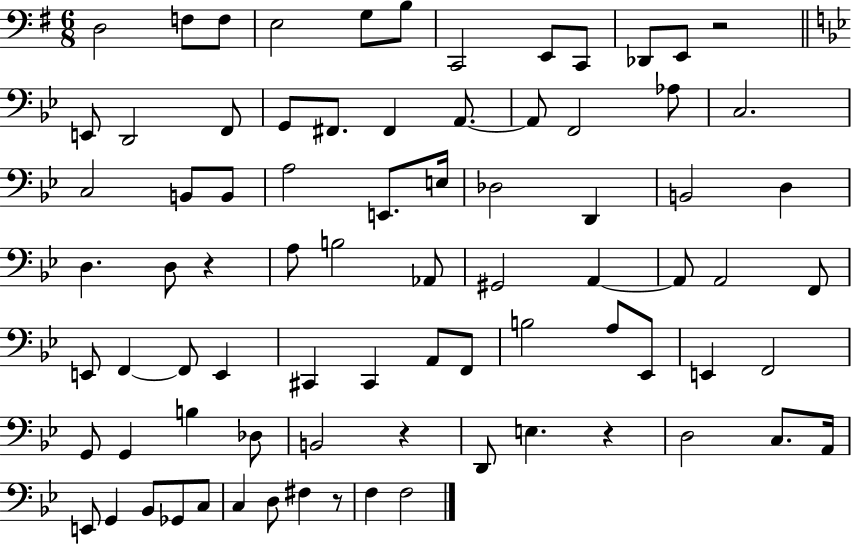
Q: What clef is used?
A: bass